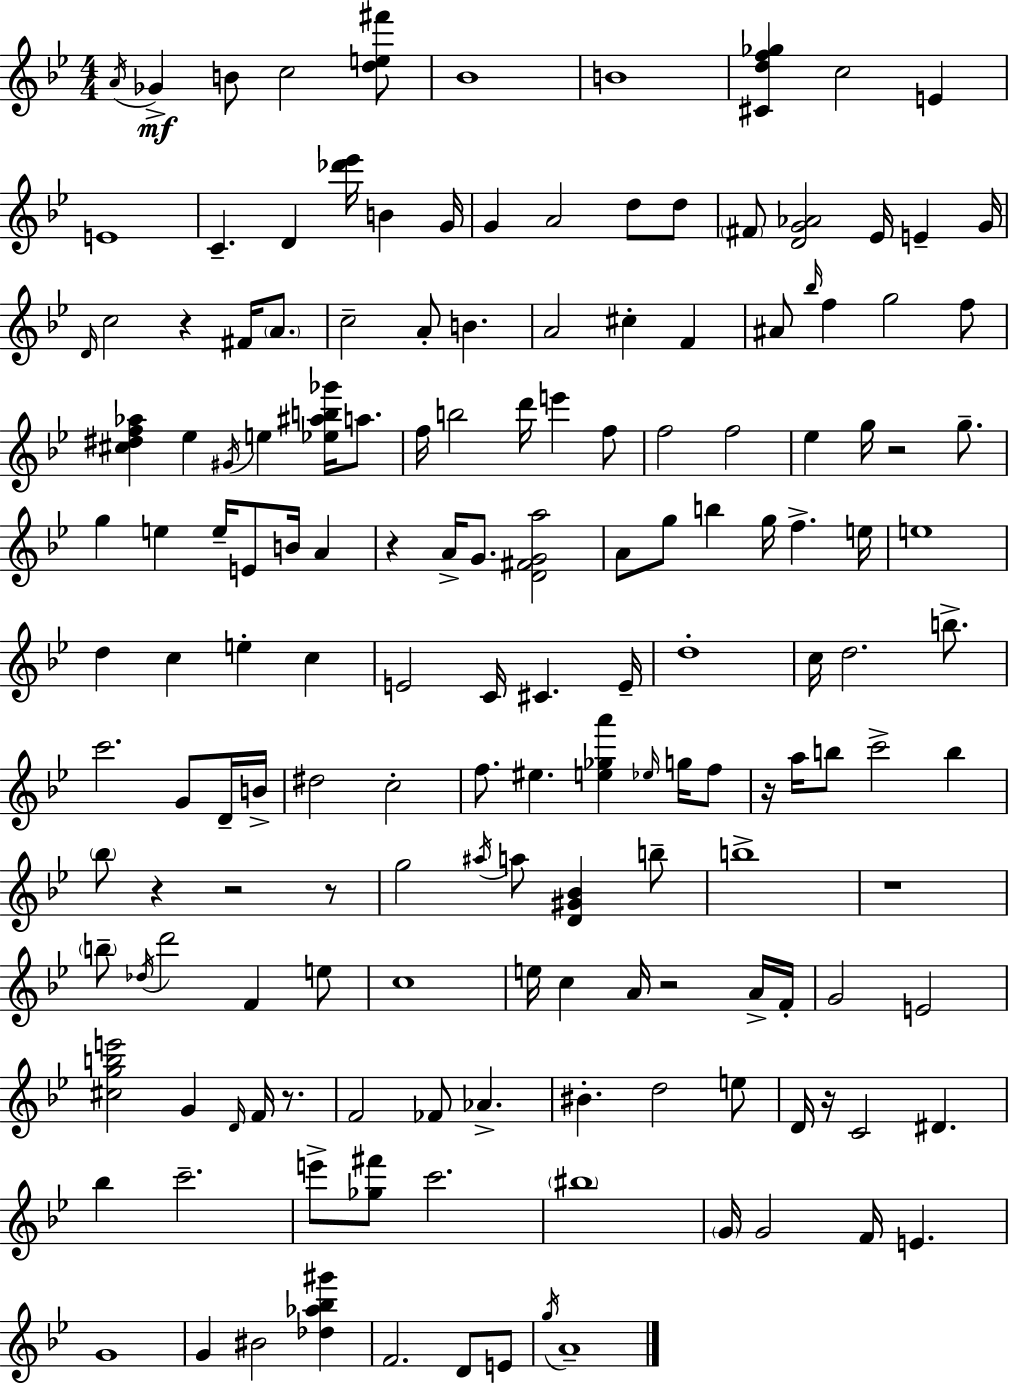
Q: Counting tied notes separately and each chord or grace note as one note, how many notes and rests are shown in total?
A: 163